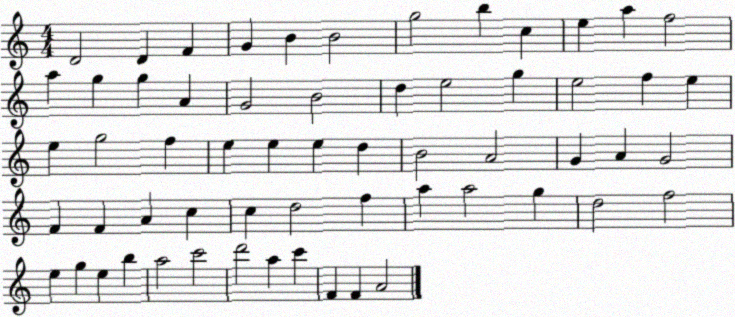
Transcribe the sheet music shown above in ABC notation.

X:1
T:
M:4/4
L:1/8
K:C
D4 D2 F2 | G2 B2 B4 | g4 b2 c2 | e2 a2 f4 |
a2 g2 g2 A2 | G4 B4 | d2 e4 g2 | e4 f2 e2 |
e2 g4 f2 | e2 e2 e2 d2 | B4 A4 | G2 A2 G4 |
F2 F2 A2 c2 | c2 d4 f2 | a2 a4 g2 | d4 f4 |
e2 g2 e2 b2 | a4 c'4 | d'4 a2 c'2 | F2 F2 A4 |]